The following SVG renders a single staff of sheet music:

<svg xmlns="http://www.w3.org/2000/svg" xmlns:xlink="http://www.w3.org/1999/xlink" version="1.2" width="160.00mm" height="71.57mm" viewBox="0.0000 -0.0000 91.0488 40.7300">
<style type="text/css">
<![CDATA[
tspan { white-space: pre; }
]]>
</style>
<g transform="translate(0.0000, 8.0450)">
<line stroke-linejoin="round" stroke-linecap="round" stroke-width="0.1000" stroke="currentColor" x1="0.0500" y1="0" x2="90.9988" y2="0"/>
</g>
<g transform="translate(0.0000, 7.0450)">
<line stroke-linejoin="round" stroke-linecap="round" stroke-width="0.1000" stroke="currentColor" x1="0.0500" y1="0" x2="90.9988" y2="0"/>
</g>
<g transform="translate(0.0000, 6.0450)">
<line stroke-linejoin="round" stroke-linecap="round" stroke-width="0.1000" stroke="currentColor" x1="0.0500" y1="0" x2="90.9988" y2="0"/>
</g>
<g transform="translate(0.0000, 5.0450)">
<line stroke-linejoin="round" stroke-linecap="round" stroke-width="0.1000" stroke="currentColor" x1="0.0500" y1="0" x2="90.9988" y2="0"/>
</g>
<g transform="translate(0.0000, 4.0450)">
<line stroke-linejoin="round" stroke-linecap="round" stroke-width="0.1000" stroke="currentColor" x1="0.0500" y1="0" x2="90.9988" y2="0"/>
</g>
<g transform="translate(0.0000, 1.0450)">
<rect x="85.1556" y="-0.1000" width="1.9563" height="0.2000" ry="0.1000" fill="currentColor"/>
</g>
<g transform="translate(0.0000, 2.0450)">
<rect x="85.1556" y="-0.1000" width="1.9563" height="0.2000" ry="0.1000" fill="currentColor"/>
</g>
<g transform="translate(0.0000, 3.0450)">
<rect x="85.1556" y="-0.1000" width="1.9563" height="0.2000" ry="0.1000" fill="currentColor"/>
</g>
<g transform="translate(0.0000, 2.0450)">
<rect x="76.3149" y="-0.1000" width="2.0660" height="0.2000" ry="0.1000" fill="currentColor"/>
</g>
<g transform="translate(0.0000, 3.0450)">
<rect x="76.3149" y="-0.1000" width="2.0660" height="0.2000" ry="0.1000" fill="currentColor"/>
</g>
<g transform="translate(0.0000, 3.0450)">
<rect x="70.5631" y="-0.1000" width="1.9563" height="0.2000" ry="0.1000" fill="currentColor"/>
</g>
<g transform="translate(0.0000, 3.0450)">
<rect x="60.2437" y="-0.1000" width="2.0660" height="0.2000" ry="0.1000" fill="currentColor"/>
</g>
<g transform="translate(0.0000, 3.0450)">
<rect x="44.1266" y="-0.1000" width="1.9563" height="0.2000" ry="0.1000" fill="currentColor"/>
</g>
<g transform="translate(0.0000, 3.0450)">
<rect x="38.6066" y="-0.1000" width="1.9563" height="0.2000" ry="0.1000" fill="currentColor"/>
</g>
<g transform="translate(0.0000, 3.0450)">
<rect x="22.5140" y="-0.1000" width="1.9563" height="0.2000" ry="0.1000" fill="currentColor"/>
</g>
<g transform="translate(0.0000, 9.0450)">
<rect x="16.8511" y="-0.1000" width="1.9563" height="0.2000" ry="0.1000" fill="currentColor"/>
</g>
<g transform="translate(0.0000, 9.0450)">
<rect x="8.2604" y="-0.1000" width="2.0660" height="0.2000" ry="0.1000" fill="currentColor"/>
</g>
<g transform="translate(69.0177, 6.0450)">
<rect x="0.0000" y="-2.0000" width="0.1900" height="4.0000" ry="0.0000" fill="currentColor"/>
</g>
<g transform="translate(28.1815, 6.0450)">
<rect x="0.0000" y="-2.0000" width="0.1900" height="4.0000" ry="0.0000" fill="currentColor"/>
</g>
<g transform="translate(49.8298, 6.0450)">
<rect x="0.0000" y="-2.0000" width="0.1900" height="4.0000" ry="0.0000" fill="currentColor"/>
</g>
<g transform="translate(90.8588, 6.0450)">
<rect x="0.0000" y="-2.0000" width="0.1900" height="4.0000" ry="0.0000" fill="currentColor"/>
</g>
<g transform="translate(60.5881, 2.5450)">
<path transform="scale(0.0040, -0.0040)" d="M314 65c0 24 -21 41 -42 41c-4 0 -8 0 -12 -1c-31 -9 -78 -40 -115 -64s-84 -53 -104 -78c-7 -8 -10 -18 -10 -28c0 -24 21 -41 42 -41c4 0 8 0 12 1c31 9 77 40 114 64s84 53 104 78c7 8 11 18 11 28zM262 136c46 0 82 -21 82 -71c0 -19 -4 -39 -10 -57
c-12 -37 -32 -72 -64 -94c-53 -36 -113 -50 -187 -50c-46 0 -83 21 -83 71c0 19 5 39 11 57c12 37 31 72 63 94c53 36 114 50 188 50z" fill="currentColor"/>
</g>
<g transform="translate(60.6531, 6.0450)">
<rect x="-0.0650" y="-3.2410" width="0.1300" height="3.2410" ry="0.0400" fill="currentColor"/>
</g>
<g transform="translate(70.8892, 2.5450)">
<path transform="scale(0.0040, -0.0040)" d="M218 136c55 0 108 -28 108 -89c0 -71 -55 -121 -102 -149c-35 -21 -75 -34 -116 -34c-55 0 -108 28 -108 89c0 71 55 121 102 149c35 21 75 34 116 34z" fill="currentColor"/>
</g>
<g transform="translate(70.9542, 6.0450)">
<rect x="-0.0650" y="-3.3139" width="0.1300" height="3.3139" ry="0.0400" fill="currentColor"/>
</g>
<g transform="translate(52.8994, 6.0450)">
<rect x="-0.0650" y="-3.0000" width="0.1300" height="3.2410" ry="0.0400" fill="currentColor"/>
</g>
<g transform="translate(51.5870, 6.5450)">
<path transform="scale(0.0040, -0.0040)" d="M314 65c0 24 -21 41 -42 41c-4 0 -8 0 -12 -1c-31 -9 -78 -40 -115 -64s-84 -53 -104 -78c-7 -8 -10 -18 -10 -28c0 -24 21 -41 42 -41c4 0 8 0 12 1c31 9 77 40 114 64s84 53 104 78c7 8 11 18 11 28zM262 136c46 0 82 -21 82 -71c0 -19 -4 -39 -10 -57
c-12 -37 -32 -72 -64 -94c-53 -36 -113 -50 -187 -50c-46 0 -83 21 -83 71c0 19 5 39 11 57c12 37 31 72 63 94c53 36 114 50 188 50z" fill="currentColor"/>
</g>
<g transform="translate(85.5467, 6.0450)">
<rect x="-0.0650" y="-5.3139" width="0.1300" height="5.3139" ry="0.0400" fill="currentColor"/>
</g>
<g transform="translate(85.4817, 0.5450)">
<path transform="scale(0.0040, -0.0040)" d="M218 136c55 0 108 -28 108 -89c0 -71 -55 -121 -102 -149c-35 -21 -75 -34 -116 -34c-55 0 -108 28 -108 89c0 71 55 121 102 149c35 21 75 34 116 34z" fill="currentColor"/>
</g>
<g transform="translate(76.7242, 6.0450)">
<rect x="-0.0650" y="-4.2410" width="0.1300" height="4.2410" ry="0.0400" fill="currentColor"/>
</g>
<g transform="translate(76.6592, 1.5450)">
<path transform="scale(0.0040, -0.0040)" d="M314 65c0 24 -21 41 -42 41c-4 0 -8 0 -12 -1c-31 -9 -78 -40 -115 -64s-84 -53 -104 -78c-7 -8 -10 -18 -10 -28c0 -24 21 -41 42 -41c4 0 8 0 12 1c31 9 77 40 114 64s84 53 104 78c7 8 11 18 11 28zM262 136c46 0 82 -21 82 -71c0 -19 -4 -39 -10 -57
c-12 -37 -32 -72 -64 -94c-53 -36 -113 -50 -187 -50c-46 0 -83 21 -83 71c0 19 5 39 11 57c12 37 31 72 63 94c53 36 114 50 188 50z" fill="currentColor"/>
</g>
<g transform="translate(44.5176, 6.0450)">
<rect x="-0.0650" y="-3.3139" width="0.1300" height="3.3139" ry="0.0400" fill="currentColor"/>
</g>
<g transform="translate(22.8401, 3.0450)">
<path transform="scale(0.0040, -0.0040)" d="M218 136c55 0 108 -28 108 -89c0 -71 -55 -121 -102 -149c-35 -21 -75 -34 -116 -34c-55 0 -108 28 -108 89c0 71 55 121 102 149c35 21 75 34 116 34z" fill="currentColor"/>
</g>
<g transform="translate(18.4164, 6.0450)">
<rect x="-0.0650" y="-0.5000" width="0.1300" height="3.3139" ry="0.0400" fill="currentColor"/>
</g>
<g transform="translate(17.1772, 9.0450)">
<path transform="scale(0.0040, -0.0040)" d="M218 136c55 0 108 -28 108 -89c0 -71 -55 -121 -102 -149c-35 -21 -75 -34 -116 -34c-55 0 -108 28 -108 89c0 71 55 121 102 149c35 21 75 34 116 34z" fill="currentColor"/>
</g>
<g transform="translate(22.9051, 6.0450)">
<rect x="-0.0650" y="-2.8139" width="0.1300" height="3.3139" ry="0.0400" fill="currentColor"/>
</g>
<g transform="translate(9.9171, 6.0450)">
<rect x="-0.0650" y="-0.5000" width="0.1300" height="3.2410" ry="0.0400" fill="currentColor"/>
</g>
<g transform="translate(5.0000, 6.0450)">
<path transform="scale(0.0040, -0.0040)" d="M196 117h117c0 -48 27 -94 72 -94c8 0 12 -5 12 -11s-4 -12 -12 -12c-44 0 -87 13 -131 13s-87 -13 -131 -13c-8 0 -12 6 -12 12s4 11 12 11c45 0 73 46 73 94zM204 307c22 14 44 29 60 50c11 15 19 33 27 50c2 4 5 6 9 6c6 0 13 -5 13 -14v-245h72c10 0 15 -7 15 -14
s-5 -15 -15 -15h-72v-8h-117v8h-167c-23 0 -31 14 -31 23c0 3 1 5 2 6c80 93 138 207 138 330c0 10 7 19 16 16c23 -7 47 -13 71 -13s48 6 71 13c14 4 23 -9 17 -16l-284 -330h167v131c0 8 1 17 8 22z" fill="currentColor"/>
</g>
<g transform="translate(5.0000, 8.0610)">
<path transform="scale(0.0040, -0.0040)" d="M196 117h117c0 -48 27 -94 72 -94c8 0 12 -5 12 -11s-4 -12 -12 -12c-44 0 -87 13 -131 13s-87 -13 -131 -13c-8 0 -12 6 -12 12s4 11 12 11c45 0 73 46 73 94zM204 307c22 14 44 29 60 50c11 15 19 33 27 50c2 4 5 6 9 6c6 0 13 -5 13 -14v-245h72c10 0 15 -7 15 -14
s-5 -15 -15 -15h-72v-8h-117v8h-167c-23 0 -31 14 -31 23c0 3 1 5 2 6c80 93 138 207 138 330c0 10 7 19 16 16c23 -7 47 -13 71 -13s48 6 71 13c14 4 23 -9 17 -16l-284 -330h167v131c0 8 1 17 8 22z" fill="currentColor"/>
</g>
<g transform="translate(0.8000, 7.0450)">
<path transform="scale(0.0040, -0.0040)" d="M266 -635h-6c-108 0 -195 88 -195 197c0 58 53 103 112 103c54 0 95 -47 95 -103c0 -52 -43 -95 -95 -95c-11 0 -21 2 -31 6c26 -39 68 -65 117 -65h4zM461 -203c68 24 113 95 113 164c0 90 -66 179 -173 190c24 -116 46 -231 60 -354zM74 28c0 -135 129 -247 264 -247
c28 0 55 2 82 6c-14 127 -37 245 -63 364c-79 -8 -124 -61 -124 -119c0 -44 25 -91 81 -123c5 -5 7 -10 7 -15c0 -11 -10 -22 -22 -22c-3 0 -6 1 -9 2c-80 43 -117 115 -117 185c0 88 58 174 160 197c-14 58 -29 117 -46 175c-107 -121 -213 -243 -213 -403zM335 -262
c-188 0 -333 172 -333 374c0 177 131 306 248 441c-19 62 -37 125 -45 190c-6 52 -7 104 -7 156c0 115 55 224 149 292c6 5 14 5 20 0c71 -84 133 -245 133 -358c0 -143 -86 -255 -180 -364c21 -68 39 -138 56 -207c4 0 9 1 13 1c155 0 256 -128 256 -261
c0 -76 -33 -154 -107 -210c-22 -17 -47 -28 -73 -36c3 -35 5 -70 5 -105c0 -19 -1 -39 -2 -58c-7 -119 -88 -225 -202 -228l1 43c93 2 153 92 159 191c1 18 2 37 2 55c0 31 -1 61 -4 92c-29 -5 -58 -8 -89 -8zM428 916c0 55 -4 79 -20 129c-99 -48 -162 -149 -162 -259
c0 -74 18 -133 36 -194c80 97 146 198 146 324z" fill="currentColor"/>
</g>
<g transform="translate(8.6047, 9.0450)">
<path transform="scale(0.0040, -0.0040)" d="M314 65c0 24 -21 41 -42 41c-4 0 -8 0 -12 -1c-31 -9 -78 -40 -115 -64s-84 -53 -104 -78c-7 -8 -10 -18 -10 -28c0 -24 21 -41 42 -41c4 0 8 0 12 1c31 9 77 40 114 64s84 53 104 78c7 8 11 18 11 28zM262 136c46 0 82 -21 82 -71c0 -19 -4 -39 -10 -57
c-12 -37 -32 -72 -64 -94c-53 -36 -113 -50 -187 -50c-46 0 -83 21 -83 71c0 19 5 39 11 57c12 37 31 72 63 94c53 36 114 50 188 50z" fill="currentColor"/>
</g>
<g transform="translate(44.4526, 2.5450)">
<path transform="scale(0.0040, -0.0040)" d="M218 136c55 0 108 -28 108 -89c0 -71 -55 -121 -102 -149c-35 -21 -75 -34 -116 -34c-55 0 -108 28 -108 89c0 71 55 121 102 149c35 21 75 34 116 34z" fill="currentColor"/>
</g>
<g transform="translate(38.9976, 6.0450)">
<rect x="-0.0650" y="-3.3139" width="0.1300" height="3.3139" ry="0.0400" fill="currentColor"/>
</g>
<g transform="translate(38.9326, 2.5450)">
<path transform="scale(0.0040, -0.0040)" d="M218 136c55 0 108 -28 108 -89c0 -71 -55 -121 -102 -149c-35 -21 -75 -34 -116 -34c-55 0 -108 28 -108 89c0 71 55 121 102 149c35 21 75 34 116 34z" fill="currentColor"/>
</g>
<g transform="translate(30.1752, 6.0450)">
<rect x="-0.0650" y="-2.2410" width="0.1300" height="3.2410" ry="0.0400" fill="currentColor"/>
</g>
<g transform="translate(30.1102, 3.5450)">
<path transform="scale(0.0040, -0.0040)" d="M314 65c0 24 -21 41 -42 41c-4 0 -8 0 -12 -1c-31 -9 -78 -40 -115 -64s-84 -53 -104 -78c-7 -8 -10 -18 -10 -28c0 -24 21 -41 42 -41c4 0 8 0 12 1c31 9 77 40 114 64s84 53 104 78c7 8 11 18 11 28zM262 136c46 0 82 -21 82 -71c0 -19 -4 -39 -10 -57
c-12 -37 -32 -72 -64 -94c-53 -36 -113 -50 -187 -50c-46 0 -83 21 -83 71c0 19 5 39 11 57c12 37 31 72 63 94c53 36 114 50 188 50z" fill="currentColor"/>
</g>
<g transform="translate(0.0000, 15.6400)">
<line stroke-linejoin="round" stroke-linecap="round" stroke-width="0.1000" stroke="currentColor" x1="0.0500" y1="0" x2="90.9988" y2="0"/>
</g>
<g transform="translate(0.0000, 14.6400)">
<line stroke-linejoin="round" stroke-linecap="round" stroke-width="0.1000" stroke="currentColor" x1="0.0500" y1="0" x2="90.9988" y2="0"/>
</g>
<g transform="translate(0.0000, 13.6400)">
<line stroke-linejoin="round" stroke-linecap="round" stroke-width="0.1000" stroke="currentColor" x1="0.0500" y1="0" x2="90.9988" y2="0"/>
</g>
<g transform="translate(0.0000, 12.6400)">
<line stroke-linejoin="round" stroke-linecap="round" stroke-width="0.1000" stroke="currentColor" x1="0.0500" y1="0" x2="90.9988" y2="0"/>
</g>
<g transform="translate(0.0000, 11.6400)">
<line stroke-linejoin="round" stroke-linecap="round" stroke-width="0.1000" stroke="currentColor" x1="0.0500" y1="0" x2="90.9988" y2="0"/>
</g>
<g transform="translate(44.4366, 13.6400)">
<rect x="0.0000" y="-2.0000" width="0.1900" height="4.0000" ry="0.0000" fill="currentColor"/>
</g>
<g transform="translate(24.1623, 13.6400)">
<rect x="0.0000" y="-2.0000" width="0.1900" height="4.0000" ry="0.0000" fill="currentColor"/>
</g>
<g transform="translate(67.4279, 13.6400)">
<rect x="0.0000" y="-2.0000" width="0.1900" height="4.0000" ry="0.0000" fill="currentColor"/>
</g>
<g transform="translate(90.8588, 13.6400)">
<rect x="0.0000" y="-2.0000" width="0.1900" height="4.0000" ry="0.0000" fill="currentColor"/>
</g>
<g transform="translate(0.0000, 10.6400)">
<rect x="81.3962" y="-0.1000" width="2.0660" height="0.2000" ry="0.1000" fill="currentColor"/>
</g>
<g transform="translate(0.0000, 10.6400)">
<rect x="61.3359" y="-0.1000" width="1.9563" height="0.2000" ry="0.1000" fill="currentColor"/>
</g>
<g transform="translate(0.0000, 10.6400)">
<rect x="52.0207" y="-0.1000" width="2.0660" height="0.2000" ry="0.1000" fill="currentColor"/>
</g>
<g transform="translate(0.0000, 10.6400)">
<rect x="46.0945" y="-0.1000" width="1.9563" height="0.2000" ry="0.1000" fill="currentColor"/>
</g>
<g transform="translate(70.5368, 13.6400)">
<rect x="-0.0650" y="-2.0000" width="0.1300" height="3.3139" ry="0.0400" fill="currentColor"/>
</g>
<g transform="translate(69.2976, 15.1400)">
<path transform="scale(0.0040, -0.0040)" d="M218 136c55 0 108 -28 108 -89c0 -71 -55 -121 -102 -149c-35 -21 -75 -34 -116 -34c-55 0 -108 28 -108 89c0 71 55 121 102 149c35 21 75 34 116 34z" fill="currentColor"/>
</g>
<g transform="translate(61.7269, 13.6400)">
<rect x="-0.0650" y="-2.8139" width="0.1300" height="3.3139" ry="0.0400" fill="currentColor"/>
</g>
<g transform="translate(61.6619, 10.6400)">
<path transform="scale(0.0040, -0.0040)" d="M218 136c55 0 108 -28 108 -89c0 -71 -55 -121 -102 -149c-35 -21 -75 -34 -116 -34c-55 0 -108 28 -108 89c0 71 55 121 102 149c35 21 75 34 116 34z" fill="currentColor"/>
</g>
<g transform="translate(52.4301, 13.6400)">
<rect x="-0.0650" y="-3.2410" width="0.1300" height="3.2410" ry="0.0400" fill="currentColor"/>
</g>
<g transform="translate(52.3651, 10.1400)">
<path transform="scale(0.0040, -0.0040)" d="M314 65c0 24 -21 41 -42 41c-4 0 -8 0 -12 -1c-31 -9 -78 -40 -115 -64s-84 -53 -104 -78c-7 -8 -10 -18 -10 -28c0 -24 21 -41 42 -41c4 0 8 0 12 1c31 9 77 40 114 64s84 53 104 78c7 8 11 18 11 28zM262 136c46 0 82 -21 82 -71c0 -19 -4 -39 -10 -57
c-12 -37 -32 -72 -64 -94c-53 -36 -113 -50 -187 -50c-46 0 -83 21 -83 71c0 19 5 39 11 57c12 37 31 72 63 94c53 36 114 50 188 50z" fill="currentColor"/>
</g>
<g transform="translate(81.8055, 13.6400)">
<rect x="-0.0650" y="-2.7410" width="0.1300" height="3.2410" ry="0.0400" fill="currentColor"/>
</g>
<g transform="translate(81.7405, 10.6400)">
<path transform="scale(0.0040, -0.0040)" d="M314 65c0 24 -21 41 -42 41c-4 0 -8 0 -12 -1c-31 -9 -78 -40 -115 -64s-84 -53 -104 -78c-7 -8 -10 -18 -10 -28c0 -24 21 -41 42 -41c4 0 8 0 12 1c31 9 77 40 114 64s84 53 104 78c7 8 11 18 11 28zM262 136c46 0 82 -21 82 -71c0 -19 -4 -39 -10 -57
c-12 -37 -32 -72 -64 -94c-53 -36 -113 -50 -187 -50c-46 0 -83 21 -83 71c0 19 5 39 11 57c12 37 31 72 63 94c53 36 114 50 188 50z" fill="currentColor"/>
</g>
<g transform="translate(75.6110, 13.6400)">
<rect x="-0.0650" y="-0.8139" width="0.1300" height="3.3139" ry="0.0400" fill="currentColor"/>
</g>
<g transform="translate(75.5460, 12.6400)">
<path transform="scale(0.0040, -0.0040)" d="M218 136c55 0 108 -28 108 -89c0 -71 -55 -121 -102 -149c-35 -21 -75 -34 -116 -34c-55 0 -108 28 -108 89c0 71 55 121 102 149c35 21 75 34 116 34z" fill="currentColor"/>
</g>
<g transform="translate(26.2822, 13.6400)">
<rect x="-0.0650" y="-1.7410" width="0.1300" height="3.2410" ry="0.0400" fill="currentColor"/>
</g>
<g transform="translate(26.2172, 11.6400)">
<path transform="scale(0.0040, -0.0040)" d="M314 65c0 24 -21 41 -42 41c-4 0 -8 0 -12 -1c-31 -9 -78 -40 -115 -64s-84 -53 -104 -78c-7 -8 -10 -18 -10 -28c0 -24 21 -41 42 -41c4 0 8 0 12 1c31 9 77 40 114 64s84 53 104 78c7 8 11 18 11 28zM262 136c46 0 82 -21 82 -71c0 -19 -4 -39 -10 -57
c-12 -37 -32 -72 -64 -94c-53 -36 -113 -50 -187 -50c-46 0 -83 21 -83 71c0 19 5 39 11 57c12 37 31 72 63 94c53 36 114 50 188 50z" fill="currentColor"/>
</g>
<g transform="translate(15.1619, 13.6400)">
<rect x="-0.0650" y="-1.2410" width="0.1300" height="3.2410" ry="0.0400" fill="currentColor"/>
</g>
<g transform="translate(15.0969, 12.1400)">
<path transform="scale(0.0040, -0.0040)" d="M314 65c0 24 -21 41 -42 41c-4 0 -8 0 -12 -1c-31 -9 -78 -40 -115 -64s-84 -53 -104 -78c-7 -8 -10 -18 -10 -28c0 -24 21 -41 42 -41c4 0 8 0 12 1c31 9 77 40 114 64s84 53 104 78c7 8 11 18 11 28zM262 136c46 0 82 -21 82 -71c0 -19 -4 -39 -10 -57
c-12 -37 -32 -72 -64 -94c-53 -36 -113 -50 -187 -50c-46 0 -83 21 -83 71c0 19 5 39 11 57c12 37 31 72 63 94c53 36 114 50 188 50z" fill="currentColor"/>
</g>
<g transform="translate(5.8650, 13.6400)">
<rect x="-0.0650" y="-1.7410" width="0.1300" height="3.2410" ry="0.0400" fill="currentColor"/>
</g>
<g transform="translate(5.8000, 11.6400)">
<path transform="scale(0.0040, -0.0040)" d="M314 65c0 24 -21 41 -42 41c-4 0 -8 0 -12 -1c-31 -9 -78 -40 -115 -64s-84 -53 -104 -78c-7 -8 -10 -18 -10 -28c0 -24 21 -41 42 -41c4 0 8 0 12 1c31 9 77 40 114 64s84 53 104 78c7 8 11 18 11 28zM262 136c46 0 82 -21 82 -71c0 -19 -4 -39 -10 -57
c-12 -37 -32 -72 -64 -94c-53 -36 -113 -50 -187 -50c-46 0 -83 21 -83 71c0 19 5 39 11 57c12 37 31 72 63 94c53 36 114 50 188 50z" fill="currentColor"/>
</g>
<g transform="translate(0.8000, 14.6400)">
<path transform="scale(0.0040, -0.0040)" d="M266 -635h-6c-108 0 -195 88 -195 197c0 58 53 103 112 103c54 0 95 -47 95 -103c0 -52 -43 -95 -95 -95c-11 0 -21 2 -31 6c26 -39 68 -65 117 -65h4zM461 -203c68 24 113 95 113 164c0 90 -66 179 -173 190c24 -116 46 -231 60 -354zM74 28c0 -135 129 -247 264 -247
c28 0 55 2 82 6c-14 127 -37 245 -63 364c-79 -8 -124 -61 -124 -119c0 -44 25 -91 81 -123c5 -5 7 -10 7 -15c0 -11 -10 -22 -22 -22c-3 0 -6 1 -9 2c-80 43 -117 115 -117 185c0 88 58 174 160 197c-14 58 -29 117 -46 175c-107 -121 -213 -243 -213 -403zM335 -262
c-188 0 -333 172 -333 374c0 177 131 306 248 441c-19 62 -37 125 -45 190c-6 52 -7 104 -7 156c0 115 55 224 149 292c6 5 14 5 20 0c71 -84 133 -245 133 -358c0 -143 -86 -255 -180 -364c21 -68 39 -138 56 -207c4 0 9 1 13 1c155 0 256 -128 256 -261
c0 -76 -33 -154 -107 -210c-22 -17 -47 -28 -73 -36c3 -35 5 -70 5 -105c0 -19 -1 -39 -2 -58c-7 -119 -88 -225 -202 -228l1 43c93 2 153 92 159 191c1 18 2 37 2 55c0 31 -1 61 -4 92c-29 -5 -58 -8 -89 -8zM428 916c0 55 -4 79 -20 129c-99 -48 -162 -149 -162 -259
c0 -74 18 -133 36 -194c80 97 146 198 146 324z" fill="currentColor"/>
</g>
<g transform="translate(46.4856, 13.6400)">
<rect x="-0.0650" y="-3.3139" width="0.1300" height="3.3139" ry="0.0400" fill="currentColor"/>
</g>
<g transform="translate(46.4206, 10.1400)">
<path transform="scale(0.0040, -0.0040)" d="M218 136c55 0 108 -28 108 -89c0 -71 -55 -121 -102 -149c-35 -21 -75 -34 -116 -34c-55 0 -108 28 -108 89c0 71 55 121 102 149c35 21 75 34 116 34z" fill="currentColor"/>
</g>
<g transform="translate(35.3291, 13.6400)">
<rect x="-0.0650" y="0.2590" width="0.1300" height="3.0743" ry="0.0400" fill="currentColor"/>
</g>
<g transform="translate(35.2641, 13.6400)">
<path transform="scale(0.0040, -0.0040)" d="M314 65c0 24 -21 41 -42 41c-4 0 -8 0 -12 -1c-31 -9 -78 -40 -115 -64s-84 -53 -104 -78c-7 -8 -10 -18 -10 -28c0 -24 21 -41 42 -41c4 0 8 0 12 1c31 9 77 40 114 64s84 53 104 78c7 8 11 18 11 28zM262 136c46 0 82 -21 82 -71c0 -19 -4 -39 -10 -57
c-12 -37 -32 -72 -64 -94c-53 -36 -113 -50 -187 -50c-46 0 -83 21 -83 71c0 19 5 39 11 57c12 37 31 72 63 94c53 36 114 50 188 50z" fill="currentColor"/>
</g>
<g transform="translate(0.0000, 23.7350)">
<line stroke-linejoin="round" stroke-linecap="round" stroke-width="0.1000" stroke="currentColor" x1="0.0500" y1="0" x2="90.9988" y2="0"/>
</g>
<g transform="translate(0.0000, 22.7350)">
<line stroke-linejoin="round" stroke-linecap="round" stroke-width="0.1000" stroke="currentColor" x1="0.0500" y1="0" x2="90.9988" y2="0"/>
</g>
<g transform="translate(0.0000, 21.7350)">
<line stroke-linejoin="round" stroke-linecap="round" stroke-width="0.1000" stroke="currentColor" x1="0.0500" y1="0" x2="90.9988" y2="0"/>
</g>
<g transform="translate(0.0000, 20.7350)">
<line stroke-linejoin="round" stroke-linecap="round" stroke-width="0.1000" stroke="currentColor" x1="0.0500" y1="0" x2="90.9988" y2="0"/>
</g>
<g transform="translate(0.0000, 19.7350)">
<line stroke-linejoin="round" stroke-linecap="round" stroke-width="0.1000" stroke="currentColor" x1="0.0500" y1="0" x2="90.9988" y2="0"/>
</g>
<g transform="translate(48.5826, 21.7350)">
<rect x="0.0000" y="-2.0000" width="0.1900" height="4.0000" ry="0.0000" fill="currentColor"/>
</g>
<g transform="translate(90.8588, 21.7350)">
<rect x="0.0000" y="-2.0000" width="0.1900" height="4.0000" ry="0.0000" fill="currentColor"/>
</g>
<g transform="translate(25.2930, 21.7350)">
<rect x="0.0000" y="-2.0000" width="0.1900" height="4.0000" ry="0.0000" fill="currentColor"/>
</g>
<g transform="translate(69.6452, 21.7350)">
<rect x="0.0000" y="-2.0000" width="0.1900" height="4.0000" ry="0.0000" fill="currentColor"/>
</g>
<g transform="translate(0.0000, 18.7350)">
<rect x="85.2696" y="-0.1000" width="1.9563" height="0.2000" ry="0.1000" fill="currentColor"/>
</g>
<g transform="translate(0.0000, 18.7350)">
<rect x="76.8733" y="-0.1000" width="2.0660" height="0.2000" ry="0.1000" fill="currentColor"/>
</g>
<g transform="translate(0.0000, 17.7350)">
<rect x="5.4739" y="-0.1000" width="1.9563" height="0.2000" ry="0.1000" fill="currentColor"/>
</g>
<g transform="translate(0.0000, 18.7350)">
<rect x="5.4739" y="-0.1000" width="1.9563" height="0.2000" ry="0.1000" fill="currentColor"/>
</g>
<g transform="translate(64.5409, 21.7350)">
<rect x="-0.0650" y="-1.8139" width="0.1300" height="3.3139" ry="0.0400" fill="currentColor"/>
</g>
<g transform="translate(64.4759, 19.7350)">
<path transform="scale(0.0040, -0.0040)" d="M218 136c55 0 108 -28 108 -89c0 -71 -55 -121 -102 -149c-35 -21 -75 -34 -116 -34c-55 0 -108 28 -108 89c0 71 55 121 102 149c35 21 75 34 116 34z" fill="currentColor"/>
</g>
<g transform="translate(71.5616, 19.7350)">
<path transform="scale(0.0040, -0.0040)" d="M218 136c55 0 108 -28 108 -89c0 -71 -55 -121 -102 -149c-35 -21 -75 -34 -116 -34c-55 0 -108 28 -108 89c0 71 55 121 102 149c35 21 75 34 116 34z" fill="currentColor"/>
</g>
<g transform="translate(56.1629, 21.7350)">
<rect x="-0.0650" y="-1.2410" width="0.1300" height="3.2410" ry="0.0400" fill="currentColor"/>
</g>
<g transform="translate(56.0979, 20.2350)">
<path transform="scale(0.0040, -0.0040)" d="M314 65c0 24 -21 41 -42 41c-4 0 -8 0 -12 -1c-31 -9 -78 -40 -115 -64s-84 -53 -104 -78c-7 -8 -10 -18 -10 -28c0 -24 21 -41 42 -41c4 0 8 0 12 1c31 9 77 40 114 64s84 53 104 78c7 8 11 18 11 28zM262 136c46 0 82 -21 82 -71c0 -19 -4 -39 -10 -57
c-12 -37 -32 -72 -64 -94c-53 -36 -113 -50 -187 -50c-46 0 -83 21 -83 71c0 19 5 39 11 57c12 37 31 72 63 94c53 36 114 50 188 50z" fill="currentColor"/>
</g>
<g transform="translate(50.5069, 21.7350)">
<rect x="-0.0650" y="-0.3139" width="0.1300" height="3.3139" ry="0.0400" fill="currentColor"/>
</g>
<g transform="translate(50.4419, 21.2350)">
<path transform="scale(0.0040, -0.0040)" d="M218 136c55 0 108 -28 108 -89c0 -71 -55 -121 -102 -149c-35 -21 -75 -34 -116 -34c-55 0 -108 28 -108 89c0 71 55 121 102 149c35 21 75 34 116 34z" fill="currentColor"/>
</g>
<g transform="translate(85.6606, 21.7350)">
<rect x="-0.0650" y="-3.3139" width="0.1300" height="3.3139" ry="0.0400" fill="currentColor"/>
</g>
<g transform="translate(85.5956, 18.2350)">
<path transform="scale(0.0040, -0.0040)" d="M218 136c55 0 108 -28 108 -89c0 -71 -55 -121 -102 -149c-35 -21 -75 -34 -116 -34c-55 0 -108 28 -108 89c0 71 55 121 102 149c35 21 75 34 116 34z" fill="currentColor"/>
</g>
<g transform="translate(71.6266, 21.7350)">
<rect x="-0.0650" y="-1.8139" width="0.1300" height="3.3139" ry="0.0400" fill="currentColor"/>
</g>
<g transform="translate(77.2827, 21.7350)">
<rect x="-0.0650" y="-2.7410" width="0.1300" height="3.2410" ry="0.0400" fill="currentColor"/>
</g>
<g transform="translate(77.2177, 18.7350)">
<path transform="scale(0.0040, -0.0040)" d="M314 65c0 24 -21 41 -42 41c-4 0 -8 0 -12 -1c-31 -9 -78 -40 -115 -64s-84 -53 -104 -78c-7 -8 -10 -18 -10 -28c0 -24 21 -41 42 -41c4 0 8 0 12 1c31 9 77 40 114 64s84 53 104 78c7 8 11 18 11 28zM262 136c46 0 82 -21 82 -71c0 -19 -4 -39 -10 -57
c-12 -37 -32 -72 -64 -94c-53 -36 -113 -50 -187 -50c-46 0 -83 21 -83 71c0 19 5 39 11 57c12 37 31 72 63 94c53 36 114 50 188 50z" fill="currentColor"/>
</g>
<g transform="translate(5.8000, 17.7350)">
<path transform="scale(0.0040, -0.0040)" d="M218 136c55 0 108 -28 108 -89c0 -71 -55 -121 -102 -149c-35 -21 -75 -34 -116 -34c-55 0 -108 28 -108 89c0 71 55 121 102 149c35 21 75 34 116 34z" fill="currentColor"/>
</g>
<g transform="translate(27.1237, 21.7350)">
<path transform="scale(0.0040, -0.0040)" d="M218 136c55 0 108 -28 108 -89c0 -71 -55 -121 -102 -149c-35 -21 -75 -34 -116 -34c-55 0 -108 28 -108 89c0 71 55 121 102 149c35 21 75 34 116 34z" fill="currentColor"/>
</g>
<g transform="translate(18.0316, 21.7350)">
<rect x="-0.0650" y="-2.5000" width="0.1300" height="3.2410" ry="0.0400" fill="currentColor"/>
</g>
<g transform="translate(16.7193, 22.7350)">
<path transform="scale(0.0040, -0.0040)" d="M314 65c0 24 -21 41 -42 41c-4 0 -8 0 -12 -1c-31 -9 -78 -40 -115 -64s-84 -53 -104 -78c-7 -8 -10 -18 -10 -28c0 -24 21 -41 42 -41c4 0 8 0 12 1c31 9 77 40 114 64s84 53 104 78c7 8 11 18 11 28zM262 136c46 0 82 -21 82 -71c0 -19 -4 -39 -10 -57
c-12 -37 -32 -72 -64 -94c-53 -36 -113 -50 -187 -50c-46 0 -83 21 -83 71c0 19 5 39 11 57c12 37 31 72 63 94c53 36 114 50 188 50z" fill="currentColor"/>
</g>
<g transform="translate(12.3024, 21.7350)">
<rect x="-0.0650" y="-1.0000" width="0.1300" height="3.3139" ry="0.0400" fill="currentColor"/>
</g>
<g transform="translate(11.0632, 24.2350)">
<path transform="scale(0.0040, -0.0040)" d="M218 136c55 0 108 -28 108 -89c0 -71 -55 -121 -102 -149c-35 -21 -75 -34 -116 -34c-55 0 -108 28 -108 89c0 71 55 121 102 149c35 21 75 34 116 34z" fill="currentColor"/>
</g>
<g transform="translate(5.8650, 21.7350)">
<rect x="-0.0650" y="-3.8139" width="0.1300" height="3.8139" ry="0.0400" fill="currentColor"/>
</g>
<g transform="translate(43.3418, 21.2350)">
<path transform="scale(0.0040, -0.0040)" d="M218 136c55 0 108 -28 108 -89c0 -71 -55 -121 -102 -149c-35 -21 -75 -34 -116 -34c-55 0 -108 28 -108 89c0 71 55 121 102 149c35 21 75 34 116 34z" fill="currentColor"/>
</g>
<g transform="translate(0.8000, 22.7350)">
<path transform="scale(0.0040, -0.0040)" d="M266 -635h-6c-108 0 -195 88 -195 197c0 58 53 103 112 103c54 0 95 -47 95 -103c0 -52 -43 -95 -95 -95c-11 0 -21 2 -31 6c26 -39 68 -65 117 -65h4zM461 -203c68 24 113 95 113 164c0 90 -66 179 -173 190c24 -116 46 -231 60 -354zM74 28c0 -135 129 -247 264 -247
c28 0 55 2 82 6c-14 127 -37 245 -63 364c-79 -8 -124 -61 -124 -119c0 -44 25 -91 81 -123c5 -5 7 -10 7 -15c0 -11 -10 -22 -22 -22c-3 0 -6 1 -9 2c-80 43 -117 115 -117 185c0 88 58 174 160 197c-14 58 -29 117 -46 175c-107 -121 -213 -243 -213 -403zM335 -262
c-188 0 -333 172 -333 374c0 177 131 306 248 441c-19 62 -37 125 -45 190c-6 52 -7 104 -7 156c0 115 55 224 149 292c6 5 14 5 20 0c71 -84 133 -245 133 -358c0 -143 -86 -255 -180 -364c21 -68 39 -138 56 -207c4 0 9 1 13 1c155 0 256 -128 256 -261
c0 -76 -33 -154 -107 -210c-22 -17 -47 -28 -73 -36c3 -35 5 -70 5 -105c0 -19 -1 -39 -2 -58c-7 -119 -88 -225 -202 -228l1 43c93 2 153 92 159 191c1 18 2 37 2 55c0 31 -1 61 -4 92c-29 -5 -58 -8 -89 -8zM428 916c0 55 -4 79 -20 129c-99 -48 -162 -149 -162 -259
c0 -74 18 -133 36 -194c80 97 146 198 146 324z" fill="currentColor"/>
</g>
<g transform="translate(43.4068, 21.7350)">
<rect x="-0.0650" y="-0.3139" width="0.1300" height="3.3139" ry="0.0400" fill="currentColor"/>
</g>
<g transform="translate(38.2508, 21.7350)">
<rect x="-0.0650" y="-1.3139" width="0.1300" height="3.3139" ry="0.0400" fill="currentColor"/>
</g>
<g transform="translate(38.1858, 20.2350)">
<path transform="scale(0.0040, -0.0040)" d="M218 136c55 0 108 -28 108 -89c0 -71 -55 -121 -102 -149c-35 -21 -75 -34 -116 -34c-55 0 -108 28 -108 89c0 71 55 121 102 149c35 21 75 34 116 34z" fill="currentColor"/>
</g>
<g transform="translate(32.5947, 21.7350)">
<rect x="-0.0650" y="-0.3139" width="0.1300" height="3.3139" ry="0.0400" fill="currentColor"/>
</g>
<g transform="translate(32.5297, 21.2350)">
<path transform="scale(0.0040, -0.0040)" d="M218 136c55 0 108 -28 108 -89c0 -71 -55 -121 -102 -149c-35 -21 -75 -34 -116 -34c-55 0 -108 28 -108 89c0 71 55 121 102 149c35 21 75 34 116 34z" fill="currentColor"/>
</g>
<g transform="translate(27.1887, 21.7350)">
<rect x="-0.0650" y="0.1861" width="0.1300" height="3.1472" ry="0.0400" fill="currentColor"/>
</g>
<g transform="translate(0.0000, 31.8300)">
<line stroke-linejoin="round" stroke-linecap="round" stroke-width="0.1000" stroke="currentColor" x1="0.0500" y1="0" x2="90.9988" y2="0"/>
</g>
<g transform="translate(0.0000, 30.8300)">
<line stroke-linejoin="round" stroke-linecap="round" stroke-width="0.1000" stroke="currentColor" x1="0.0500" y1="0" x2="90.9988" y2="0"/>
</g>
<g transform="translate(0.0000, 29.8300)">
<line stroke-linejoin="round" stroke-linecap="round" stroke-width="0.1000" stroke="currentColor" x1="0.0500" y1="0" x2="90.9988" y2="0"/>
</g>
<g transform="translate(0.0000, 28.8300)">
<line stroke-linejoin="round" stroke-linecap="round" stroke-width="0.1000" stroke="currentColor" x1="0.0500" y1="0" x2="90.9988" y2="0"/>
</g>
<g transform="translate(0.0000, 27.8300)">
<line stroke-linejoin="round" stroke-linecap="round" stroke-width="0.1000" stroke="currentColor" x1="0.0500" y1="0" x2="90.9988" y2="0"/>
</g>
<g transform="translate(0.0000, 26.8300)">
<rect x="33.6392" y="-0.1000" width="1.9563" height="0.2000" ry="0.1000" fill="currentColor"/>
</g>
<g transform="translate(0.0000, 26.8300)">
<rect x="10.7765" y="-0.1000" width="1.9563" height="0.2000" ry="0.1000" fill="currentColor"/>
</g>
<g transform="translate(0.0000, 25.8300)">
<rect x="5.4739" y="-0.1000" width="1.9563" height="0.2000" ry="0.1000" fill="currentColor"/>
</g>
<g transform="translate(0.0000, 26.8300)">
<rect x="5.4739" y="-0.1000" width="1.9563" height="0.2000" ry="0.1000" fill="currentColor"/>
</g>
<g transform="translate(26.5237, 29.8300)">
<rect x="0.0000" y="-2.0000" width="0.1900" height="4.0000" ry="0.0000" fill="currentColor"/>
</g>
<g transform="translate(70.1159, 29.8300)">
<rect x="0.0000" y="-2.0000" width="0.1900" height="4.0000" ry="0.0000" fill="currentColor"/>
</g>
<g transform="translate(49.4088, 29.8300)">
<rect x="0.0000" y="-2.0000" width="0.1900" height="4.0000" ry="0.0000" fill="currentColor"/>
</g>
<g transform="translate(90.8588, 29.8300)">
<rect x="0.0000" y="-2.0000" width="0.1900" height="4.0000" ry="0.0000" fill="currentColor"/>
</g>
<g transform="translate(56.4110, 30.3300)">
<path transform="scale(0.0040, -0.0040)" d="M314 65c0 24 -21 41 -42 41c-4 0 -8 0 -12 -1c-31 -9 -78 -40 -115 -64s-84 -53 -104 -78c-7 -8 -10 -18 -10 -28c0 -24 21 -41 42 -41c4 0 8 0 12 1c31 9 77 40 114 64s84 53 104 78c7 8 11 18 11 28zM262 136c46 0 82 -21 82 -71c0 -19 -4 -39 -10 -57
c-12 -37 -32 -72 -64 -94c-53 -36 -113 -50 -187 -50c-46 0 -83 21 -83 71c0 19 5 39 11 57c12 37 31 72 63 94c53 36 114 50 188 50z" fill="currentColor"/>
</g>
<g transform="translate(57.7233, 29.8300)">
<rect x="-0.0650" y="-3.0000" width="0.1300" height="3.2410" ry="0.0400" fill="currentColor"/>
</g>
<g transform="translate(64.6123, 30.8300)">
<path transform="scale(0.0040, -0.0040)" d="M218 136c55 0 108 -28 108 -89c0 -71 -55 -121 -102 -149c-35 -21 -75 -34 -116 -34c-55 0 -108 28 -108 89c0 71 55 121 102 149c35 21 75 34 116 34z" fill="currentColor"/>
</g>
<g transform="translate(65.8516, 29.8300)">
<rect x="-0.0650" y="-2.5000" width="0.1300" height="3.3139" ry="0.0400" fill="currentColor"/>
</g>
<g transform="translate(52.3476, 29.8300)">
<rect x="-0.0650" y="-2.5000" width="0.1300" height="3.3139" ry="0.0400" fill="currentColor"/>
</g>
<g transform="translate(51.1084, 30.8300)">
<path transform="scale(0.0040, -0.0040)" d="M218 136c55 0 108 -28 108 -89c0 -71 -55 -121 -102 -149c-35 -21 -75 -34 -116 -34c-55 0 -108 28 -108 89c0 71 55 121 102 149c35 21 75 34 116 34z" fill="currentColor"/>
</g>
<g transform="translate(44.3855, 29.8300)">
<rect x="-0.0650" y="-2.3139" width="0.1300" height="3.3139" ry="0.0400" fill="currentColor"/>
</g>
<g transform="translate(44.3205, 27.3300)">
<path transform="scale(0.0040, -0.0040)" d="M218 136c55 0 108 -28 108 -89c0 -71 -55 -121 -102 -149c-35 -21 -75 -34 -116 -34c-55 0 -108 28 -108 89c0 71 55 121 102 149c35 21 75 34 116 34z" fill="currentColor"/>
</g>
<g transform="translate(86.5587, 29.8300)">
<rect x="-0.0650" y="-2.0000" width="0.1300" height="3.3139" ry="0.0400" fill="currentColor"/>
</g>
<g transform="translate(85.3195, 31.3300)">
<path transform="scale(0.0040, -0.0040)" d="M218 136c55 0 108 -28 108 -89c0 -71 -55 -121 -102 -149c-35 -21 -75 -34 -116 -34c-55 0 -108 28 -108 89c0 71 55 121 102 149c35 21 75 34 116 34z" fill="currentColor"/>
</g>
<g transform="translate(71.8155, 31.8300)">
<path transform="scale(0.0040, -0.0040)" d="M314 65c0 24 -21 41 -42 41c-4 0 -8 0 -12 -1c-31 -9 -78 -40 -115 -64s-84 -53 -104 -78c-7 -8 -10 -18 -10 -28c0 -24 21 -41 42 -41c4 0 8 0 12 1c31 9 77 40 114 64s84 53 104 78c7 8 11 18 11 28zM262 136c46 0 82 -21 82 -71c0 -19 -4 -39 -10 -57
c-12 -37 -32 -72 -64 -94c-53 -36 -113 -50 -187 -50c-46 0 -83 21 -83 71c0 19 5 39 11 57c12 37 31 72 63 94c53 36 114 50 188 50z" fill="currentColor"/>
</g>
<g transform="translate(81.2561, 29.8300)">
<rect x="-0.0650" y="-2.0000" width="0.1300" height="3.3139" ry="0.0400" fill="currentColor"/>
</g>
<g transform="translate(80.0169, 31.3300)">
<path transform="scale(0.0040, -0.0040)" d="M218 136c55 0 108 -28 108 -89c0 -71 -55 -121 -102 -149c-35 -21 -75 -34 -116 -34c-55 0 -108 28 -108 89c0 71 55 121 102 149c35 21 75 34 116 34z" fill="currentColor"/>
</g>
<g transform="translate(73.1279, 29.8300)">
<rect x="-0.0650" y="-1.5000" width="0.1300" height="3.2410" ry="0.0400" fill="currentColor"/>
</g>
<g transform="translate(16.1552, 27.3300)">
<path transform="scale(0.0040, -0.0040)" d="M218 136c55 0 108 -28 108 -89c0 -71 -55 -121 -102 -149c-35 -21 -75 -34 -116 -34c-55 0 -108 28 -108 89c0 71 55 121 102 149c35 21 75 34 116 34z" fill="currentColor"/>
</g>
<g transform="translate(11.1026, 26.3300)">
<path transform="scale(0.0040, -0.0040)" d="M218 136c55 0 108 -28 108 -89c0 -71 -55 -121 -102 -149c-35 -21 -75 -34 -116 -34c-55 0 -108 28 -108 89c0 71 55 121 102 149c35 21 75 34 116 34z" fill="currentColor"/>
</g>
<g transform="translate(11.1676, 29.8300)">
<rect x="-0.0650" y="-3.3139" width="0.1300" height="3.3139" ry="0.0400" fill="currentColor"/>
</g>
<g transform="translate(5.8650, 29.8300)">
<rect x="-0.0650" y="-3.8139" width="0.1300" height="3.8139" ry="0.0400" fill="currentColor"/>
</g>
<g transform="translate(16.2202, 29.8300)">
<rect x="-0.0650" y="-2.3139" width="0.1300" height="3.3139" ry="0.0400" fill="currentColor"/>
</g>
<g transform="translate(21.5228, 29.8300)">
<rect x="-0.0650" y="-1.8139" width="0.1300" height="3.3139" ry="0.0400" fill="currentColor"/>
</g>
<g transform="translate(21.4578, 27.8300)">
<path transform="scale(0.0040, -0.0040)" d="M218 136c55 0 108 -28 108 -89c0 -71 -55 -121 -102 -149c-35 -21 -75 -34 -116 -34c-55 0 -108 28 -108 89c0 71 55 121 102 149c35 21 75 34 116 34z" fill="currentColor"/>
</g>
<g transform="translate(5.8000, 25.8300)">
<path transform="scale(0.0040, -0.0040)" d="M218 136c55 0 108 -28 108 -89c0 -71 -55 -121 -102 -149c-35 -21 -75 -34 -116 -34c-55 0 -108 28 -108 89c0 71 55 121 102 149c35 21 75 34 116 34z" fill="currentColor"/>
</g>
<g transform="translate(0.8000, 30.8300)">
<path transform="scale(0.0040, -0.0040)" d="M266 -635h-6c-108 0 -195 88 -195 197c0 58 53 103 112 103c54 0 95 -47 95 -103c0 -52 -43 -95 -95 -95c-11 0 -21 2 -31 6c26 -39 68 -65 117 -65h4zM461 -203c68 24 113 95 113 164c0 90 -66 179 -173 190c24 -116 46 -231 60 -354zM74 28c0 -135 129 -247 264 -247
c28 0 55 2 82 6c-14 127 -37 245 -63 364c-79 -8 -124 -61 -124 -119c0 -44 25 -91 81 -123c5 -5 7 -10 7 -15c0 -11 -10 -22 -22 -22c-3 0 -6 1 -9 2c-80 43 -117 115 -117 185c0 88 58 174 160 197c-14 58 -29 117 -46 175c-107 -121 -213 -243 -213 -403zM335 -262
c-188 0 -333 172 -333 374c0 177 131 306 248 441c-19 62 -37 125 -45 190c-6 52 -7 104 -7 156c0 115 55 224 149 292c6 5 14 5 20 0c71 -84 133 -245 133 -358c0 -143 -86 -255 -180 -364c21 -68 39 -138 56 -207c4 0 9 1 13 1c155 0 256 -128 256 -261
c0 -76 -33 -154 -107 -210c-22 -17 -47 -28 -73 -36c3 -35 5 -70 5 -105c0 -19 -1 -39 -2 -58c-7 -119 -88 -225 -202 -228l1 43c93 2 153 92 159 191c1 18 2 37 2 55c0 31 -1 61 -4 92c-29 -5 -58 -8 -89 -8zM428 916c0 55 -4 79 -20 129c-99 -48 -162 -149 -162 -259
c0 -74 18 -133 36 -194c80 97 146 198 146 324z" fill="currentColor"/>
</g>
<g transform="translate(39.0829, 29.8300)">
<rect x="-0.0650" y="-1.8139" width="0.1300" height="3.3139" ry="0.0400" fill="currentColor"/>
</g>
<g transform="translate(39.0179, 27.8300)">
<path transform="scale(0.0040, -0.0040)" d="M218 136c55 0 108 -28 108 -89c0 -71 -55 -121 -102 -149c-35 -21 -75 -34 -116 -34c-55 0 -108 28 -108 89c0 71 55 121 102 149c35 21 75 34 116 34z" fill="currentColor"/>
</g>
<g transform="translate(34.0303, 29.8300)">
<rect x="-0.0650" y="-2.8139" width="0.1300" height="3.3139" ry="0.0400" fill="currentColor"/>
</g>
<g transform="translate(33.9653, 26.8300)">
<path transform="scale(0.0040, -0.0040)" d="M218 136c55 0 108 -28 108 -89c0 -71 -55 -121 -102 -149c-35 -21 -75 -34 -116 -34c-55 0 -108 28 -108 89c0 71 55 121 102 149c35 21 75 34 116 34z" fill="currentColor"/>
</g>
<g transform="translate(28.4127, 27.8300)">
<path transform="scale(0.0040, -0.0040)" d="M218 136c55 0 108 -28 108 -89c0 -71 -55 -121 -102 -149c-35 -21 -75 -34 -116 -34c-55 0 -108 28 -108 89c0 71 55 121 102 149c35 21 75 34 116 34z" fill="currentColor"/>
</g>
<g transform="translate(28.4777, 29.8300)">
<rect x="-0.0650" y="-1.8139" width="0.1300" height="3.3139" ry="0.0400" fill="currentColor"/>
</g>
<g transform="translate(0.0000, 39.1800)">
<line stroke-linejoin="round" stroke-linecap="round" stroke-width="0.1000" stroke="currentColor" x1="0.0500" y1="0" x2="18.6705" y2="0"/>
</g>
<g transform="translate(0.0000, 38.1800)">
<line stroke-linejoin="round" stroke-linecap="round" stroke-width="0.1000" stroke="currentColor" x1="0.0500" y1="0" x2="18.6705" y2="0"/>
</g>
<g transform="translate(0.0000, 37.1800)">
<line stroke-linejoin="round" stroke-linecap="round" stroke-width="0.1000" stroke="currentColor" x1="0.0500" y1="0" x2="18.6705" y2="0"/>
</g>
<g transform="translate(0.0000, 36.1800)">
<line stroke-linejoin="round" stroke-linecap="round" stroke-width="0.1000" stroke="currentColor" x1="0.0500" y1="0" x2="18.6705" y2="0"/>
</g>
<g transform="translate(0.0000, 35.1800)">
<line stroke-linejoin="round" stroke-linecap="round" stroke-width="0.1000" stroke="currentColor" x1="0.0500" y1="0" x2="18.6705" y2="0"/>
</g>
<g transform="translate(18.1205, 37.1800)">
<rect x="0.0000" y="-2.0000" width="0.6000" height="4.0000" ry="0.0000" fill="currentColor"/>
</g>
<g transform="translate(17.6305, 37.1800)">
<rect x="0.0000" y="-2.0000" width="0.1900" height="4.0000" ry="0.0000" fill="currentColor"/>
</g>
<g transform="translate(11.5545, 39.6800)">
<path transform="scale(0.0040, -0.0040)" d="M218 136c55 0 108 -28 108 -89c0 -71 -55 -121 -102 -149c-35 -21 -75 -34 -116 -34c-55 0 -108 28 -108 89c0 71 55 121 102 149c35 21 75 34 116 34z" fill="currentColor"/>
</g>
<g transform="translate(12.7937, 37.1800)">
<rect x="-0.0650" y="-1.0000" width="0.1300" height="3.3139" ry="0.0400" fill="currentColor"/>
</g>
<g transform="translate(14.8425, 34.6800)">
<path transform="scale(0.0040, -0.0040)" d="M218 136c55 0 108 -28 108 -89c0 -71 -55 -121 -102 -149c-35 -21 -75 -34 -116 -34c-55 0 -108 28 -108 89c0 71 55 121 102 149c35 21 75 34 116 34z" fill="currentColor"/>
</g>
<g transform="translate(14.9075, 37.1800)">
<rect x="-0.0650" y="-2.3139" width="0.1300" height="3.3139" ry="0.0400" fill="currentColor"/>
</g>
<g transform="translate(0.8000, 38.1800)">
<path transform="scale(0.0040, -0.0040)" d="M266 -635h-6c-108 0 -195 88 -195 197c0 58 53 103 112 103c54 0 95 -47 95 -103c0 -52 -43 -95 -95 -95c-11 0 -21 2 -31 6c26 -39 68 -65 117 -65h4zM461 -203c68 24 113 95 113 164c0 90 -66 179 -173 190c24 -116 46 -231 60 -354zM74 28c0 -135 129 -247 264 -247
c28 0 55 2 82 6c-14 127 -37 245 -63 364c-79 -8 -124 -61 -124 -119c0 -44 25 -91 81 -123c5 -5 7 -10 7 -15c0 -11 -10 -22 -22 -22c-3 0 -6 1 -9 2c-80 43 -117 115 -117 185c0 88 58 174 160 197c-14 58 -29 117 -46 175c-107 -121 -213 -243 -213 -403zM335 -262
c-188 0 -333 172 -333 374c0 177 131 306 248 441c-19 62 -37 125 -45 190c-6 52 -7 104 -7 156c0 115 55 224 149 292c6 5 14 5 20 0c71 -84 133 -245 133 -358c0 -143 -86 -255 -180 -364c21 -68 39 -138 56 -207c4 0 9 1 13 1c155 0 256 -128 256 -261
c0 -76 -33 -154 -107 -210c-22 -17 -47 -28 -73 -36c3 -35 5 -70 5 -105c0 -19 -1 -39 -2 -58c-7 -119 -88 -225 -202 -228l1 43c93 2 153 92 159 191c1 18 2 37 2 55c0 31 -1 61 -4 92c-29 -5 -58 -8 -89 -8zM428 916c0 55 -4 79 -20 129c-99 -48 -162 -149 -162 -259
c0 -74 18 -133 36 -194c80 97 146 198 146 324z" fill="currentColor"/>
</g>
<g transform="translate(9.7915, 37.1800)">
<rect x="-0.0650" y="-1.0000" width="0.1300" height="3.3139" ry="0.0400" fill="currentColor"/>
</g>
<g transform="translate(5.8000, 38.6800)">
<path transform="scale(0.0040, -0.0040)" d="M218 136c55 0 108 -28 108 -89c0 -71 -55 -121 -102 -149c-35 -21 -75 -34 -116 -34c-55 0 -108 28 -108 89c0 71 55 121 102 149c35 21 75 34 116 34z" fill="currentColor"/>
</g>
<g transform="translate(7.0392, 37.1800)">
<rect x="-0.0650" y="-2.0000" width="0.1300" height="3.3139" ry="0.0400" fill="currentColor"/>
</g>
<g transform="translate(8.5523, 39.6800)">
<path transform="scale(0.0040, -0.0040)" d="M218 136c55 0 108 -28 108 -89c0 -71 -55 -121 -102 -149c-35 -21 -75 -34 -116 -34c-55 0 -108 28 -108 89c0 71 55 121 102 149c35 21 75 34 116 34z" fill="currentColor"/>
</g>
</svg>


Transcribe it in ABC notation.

X:1
T:
M:4/4
L:1/8
K:C
C4 C2 a2 | g4 b2 b2 | A4 b4 | b2 d'4 f'2 |
f4 e4 | f4 B4 | b2 b4 a2 | F2 d2 a4 |
c'2 D2 G4 | B2 c2 e2 c2 | c2 e4 f2 | f2 a4 b2 |
c'2 b2 g2 f2 | f2 a2 f2 g2 | G2 A4 G2 | E4 F2 F2 |
F2 D2 D2 g2 |]